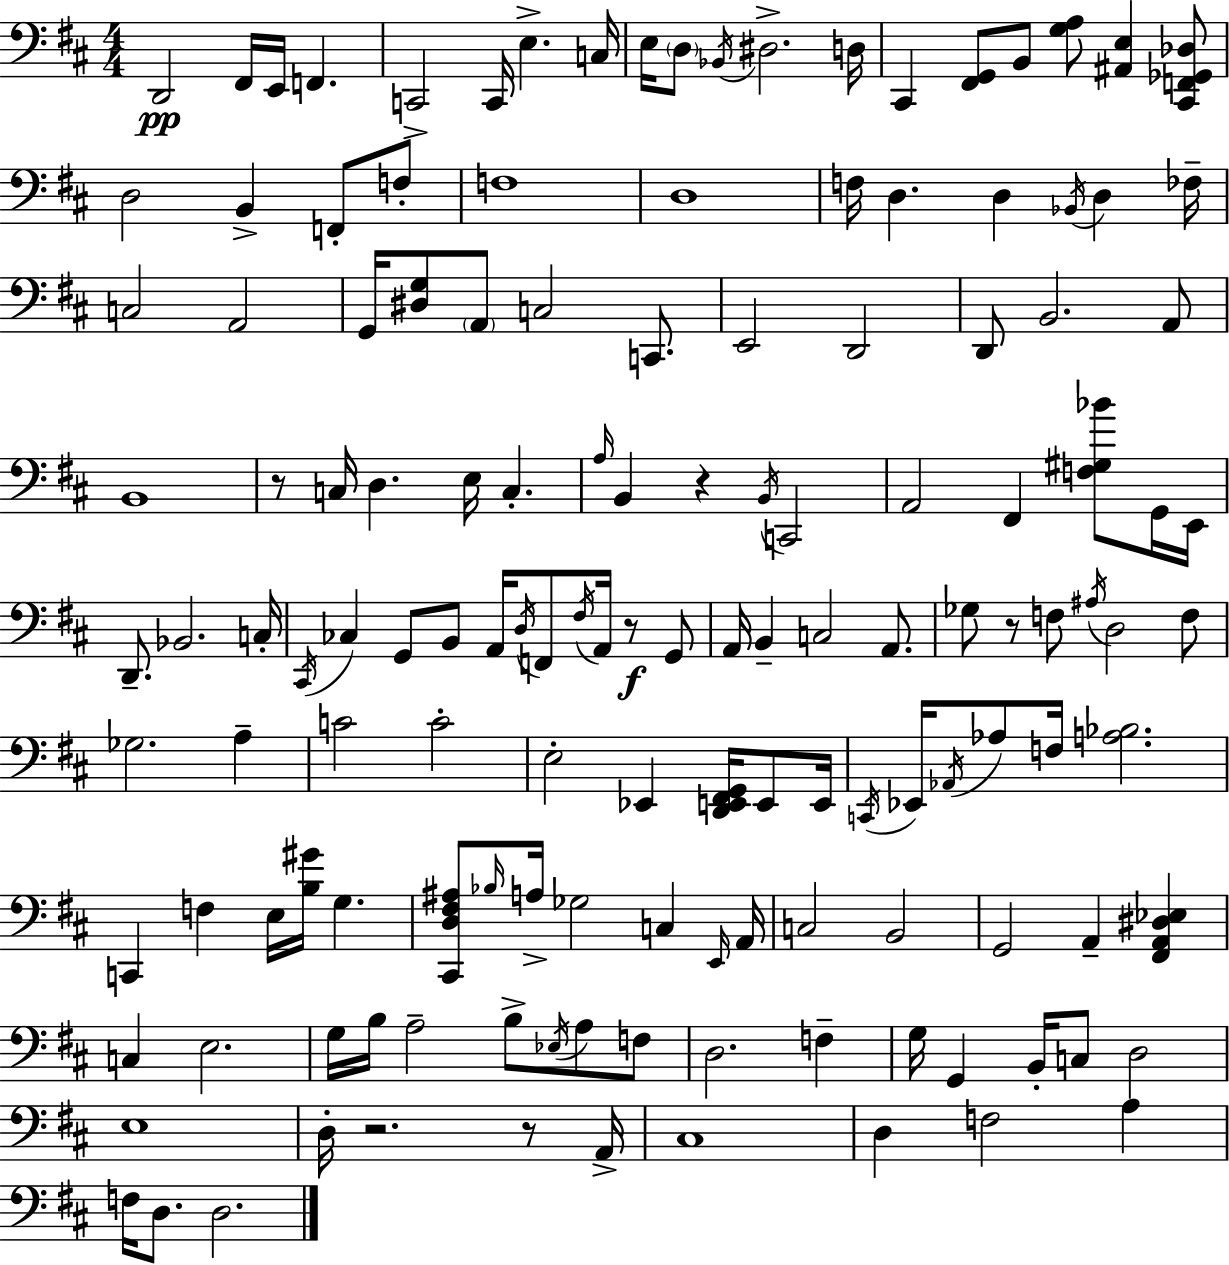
D2/h F#2/s E2/s F2/q. C2/h C2/s E3/q. C3/s E3/s D3/e {Bb2/s} D#3/h. D3/s C#2/q [F#2,G2]/e B2/e [G3,A3]/e [A#2,E3]/q [C#2,F2,Gb2,Db3]/e D3/h B2/q F2/e F3/e F3/w D3/w F3/s D3/q. D3/q {Bb2/s} D3/q Fb3/s C3/h A2/h G2/s [D#3,G3]/e A2/e C3/h C2/e. E2/h D2/h D2/e B2/h. A2/e B2/w R/e C3/s D3/q. E3/s C3/q. {A3/s} B2/q R/q {B2/s} C2/h A2/h F#2/q [F3,G#3,Bb4]/e G2/s E2/s D2/e. Bb2/h. C3/s {C#2/s} Cb3/q G2/e B2/e A2/s {D3/s} F2/e {F#3/s} A2/s R/e G2/e A2/s B2/q C3/h A2/e. Gb3/e R/e F3/e {A#3/s} D3/h F3/e Gb3/h. A3/q C4/h C4/h E3/h Eb2/q [D2,E2,F#2,G2]/s E2/e E2/s {C2/s} Eb2/s {Ab2/s} Ab3/e F3/s [A3,Bb3]/h. C2/q F3/q E3/s [B3,G#4]/s G3/q. [C#2,D3,F#3,A#3]/e {Bb3/s} A3/s Gb3/h C3/q {E2/s} A2/s C3/h B2/h G2/h A2/q [F#2,A2,D#3,Eb3]/q C3/q E3/h. G3/s B3/s A3/h B3/e {Eb3/s} A3/e F3/e D3/h. F3/q G3/s G2/q B2/s C3/e D3/h E3/w D3/s R/h. R/e A2/s C#3/w D3/q F3/h A3/q F3/s D3/e. D3/h.